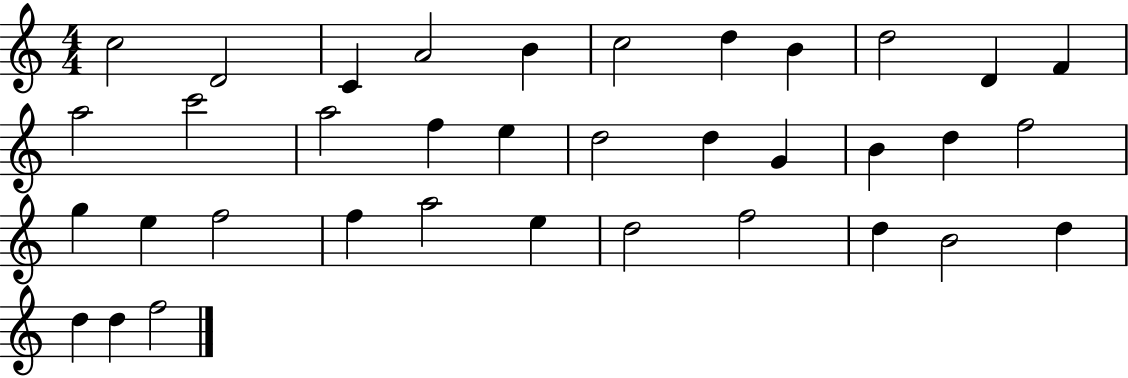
{
  \clef treble
  \numericTimeSignature
  \time 4/4
  \key c \major
  c''2 d'2 | c'4 a'2 b'4 | c''2 d''4 b'4 | d''2 d'4 f'4 | \break a''2 c'''2 | a''2 f''4 e''4 | d''2 d''4 g'4 | b'4 d''4 f''2 | \break g''4 e''4 f''2 | f''4 a''2 e''4 | d''2 f''2 | d''4 b'2 d''4 | \break d''4 d''4 f''2 | \bar "|."
}